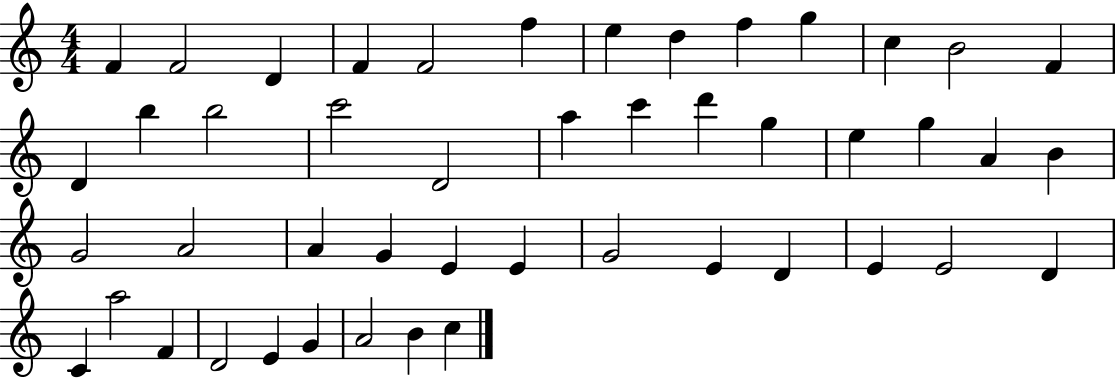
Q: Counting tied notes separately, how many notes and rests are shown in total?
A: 47